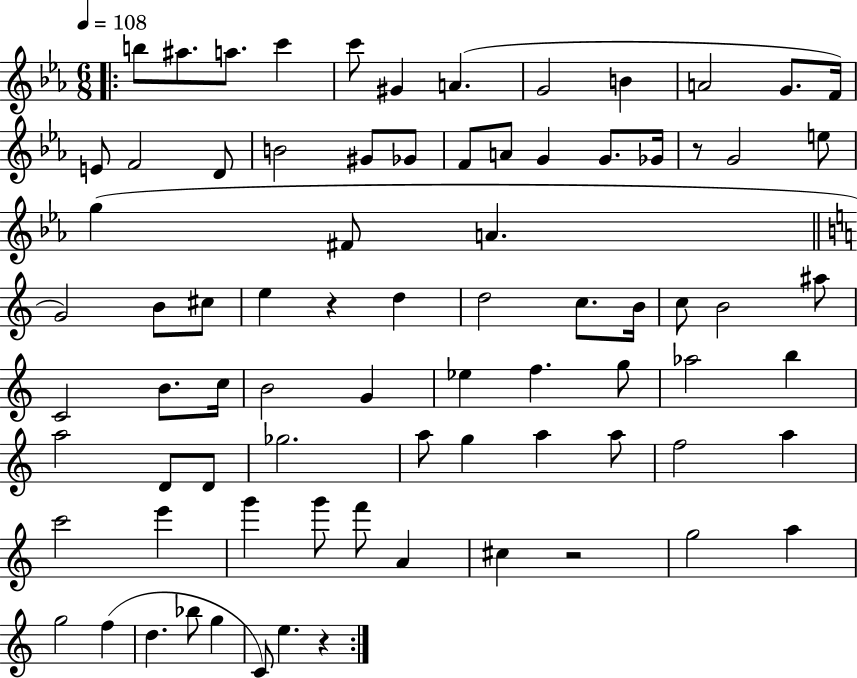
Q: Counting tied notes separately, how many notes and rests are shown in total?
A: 79